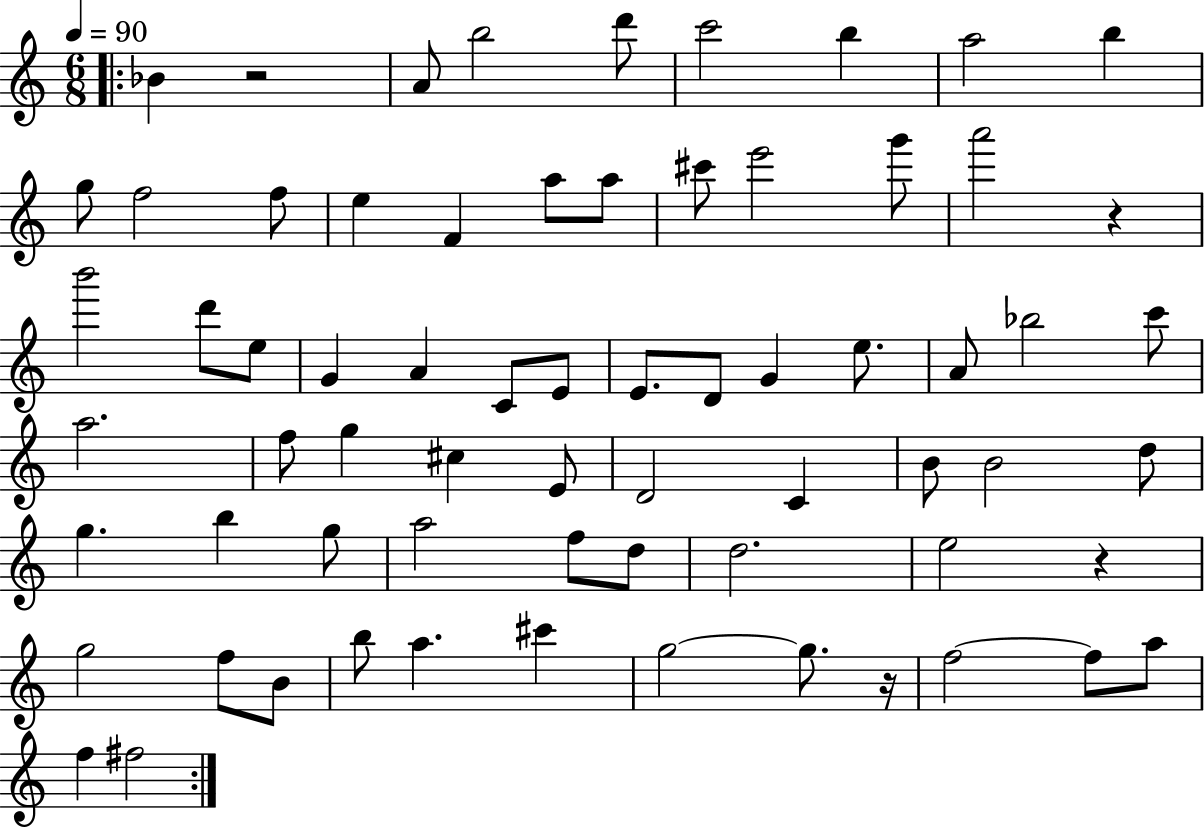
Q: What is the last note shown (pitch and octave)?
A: F#5